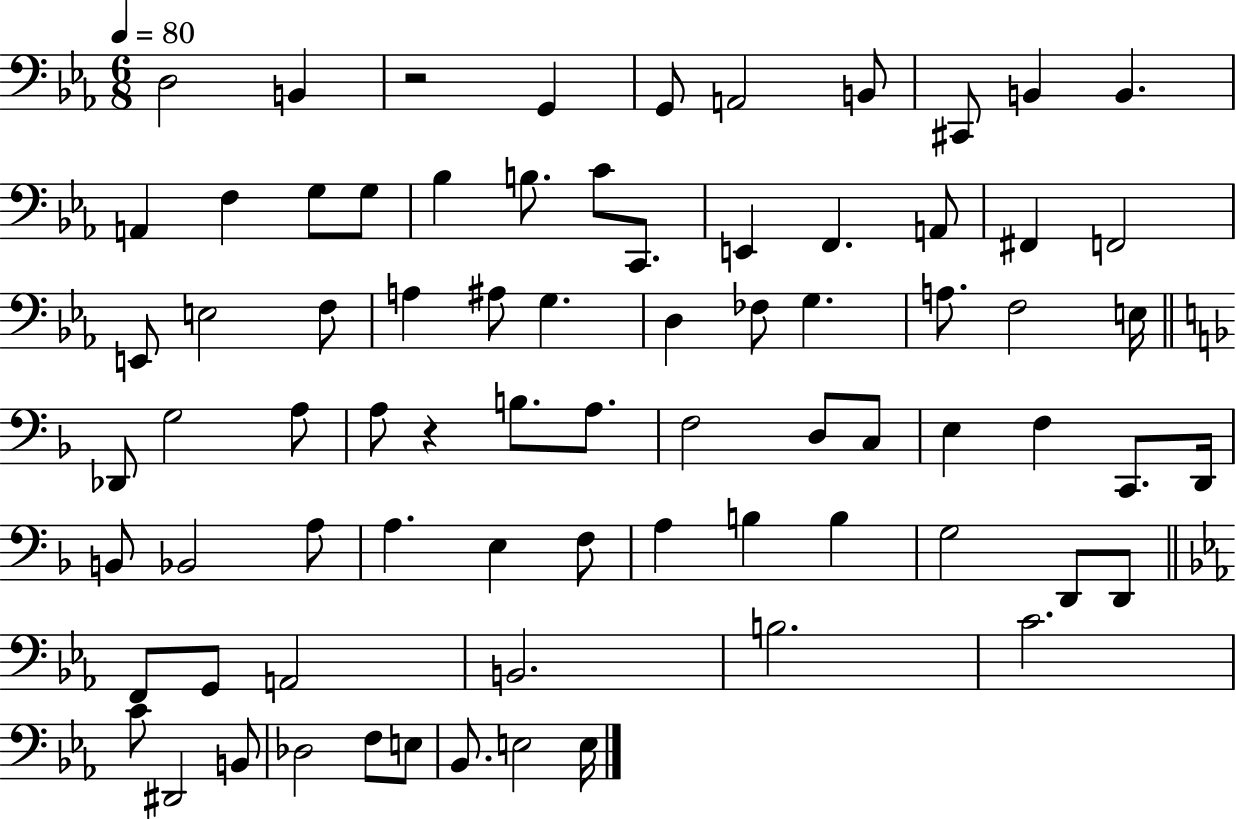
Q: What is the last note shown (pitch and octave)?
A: E3